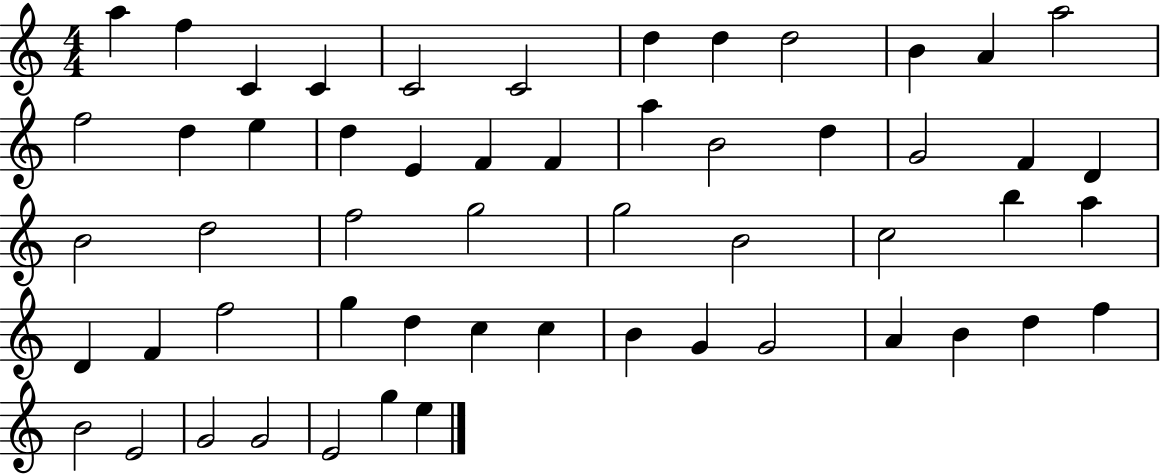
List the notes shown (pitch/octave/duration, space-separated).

A5/q F5/q C4/q C4/q C4/h C4/h D5/q D5/q D5/h B4/q A4/q A5/h F5/h D5/q E5/q D5/q E4/q F4/q F4/q A5/q B4/h D5/q G4/h F4/q D4/q B4/h D5/h F5/h G5/h G5/h B4/h C5/h B5/q A5/q D4/q F4/q F5/h G5/q D5/q C5/q C5/q B4/q G4/q G4/h A4/q B4/q D5/q F5/q B4/h E4/h G4/h G4/h E4/h G5/q E5/q